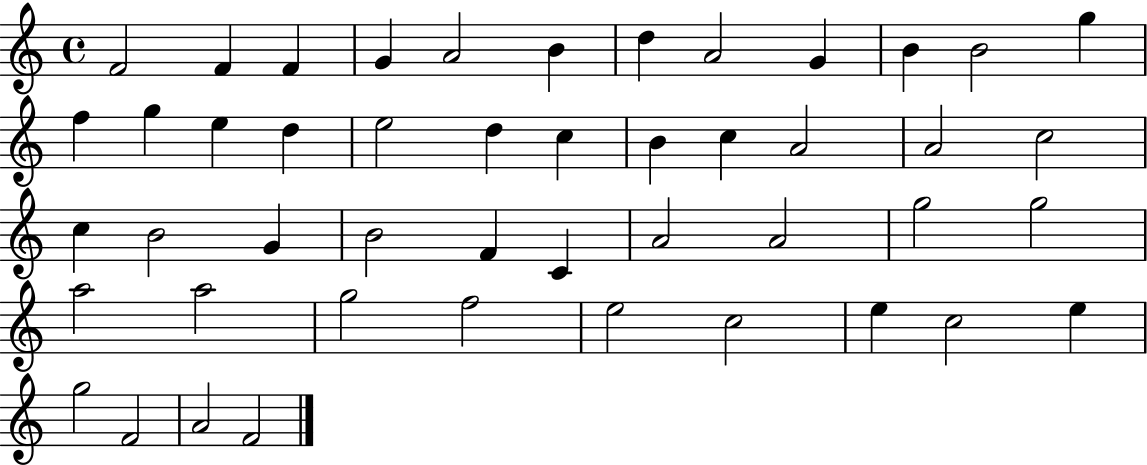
F4/h F4/q F4/q G4/q A4/h B4/q D5/q A4/h G4/q B4/q B4/h G5/q F5/q G5/q E5/q D5/q E5/h D5/q C5/q B4/q C5/q A4/h A4/h C5/h C5/q B4/h G4/q B4/h F4/q C4/q A4/h A4/h G5/h G5/h A5/h A5/h G5/h F5/h E5/h C5/h E5/q C5/h E5/q G5/h F4/h A4/h F4/h